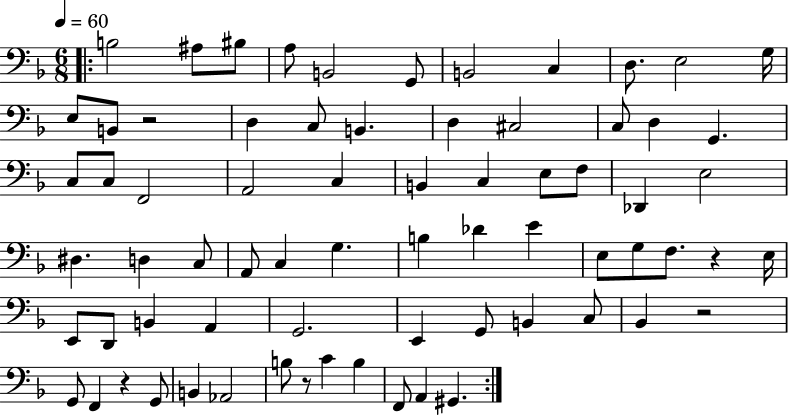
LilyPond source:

{
  \clef bass
  \numericTimeSignature
  \time 6/8
  \key f \major
  \tempo 4 = 60
  \repeat volta 2 { \bar ".|:" b2 ais8 bis8 | a8 b,2 g,8 | b,2 c4 | d8. e2 g16 | \break e8 b,8 r2 | d4 c8 b,4. | d4 cis2 | c8 d4 g,4. | \break c8 c8 f,2 | a,2 c4 | b,4 c4 e8 f8 | des,4 e2 | \break dis4. d4 c8 | a,8 c4 g4. | b4 des'4 e'4 | e8 g8 f8. r4 e16 | \break e,8 d,8 b,4 a,4 | g,2. | e,4 g,8 b,4 c8 | bes,4 r2 | \break g,8 f,4 r4 g,8 | b,4 aes,2 | b8 r8 c'4 b4 | f,8 a,4 gis,4. | \break }
}